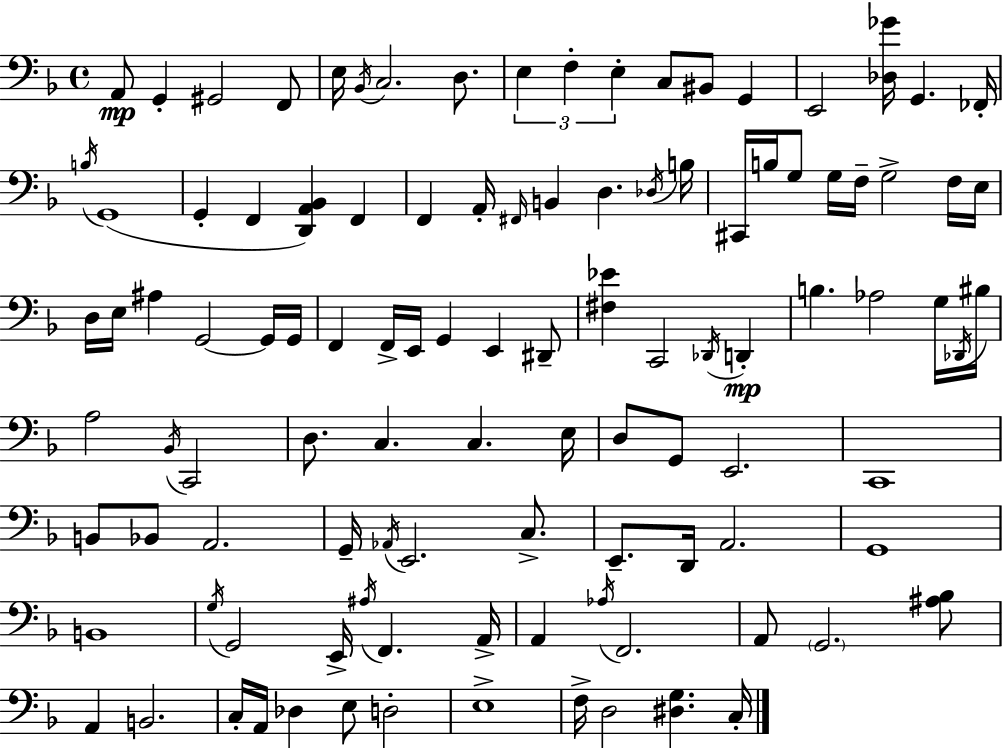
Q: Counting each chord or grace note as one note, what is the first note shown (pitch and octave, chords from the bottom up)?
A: A2